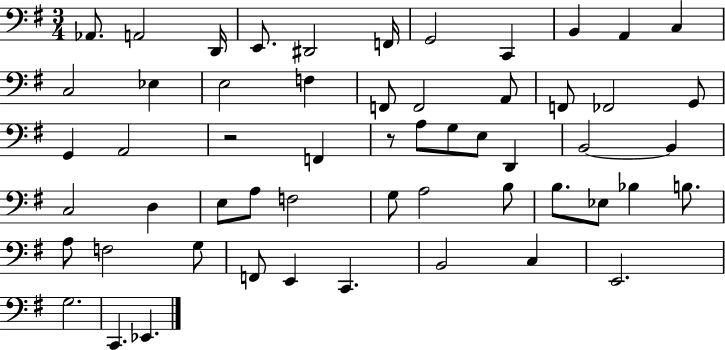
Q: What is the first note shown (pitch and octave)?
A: Ab2